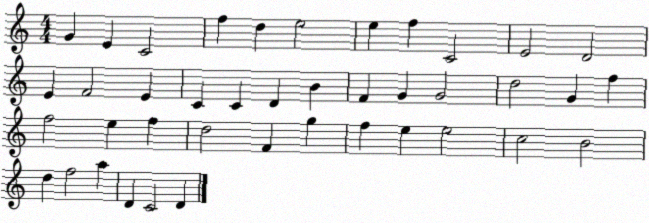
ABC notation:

X:1
T:
M:4/4
L:1/8
K:C
G2 E2 C4 | f2 d2 e4 | e2 f2 C4 | E4 D4 |
E2 F4 E2 | C2 C2 D2 B2 | F2 G2 G4 | d4 G2 f2 |
f4 e2 f2 | d4 F2 g2 | f2 e2 e4 | c4 B4 |
d2 f4 a2 | D2 C4 D2 |]